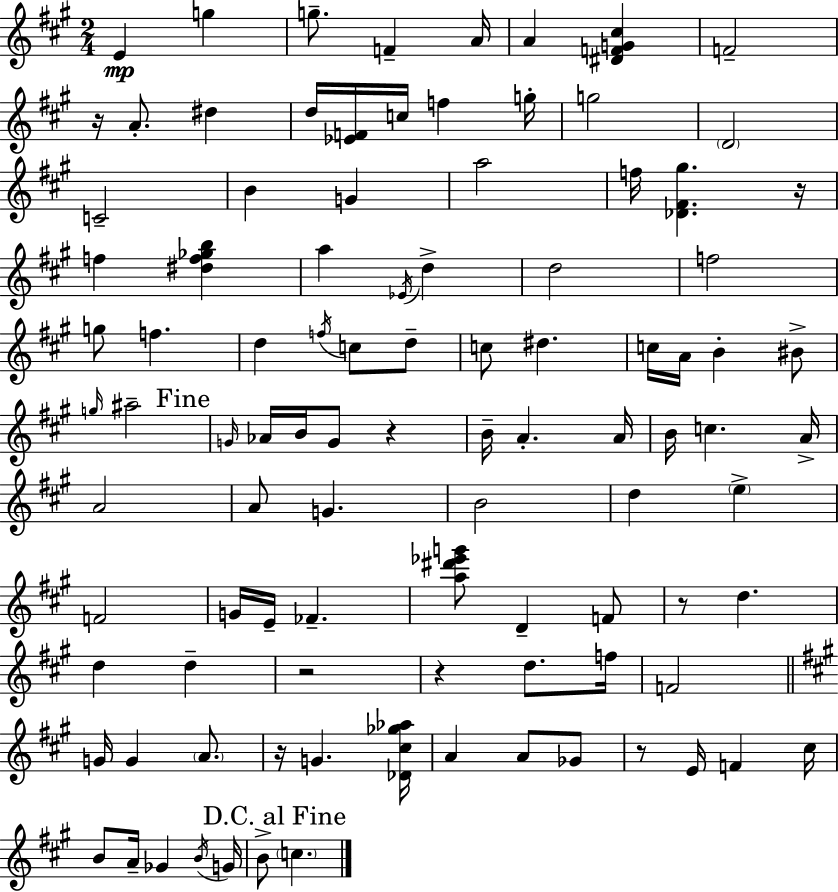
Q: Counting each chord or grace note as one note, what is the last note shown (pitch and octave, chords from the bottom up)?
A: C5